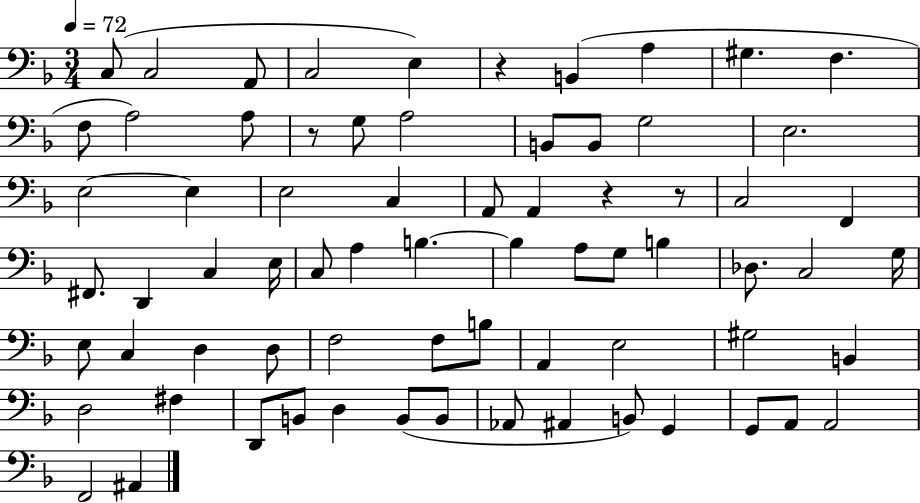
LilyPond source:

{
  \clef bass
  \numericTimeSignature
  \time 3/4
  \key f \major
  \tempo 4 = 72
  c8( c2 a,8 | c2 e4) | r4 b,4( a4 | gis4. f4. | \break f8 a2) a8 | r8 g8 a2 | b,8 b,8 g2 | e2. | \break e2~ e4 | e2 c4 | a,8 a,4 r4 r8 | c2 f,4 | \break fis,8. d,4 c4 e16 | c8 a4 b4.~ | b4 a8 g8 b4 | des8. c2 g16 | \break e8 c4 d4 d8 | f2 f8 b8 | a,4 e2 | gis2 b,4 | \break d2 fis4 | d,8 b,8 d4 b,8( b,8 | aes,8 ais,4 b,8) g,4 | g,8 a,8 a,2 | \break f,2 ais,4 | \bar "|."
}